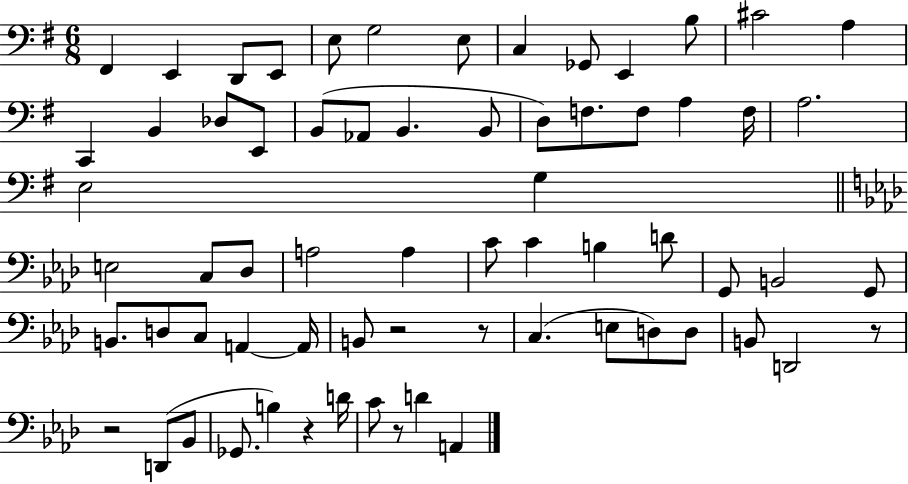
F#2/q E2/q D2/e E2/e E3/e G3/h E3/e C3/q Gb2/e E2/q B3/e C#4/h A3/q C2/q B2/q Db3/e E2/e B2/e Ab2/e B2/q. B2/e D3/e F3/e. F3/e A3/q F3/s A3/h. E3/h G3/q E3/h C3/e Db3/e A3/h A3/q C4/e C4/q B3/q D4/e G2/e B2/h G2/e B2/e. D3/e C3/e A2/q A2/s B2/e R/h R/e C3/q. E3/e D3/e D3/e B2/e D2/h R/e R/h D2/e Bb2/e Gb2/e. B3/q R/q D4/s C4/e R/e D4/q A2/q